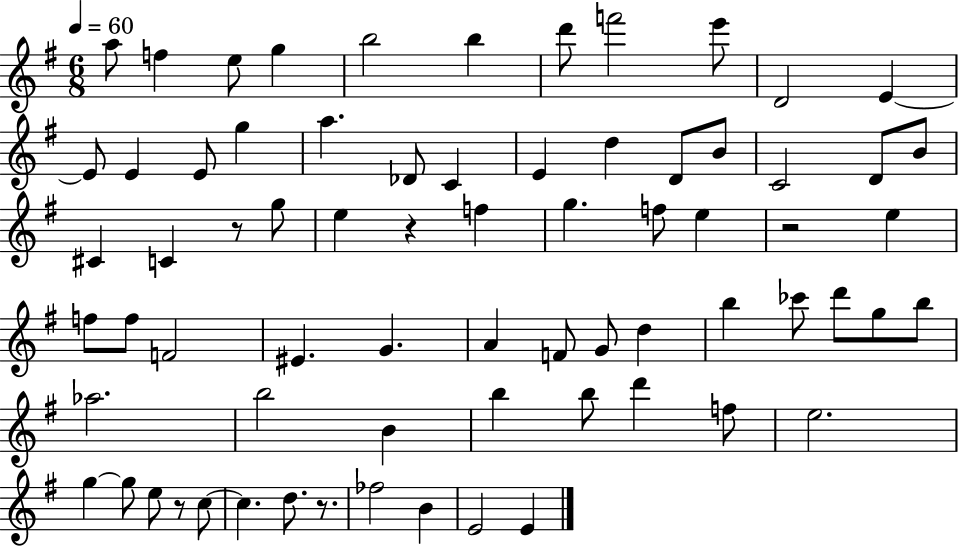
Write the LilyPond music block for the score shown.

{
  \clef treble
  \numericTimeSignature
  \time 6/8
  \key g \major
  \tempo 4 = 60
  a''8 f''4 e''8 g''4 | b''2 b''4 | d'''8 f'''2 e'''8 | d'2 e'4~ | \break e'8 e'4 e'8 g''4 | a''4. des'8 c'4 | e'4 d''4 d'8 b'8 | c'2 d'8 b'8 | \break cis'4 c'4 r8 g''8 | e''4 r4 f''4 | g''4. f''8 e''4 | r2 e''4 | \break f''8 f''8 f'2 | eis'4. g'4. | a'4 f'8 g'8 d''4 | b''4 ces'''8 d'''8 g''8 b''8 | \break aes''2. | b''2 b'4 | b''4 b''8 d'''4 f''8 | e''2. | \break g''4~ g''8 e''8 r8 c''8~ | c''4. d''8. r8. | fes''2 b'4 | e'2 e'4 | \break \bar "|."
}